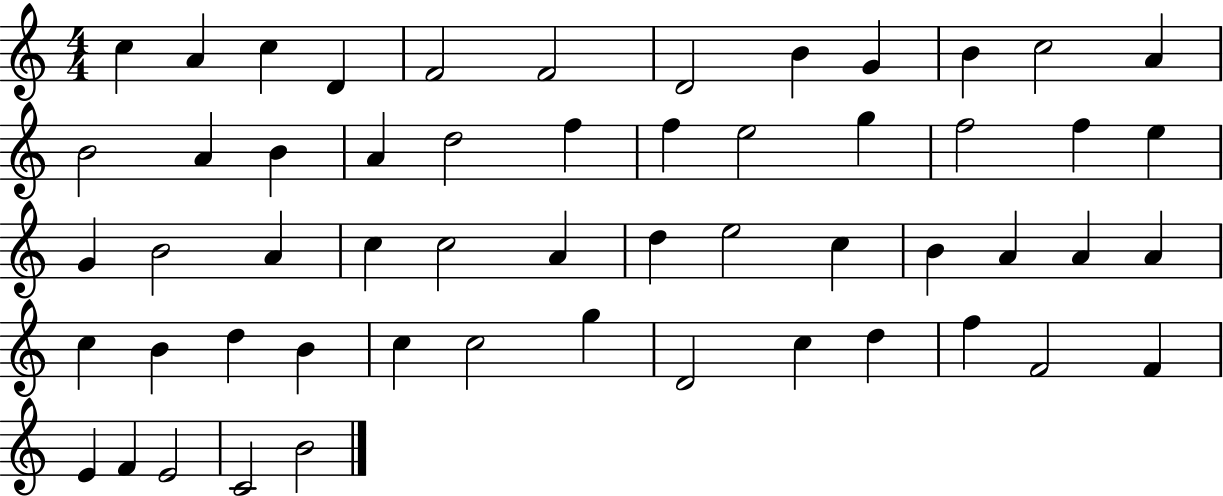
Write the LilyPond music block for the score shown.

{
  \clef treble
  \numericTimeSignature
  \time 4/4
  \key c \major
  c''4 a'4 c''4 d'4 | f'2 f'2 | d'2 b'4 g'4 | b'4 c''2 a'4 | \break b'2 a'4 b'4 | a'4 d''2 f''4 | f''4 e''2 g''4 | f''2 f''4 e''4 | \break g'4 b'2 a'4 | c''4 c''2 a'4 | d''4 e''2 c''4 | b'4 a'4 a'4 a'4 | \break c''4 b'4 d''4 b'4 | c''4 c''2 g''4 | d'2 c''4 d''4 | f''4 f'2 f'4 | \break e'4 f'4 e'2 | c'2 b'2 | \bar "|."
}